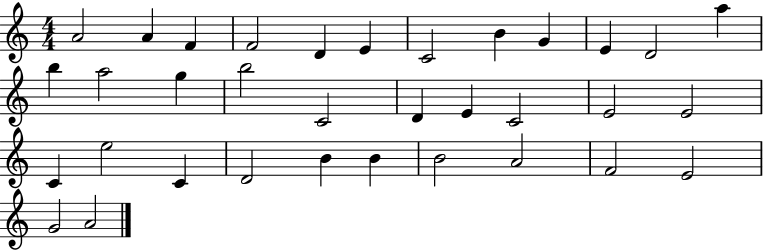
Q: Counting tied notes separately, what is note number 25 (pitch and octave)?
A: C4